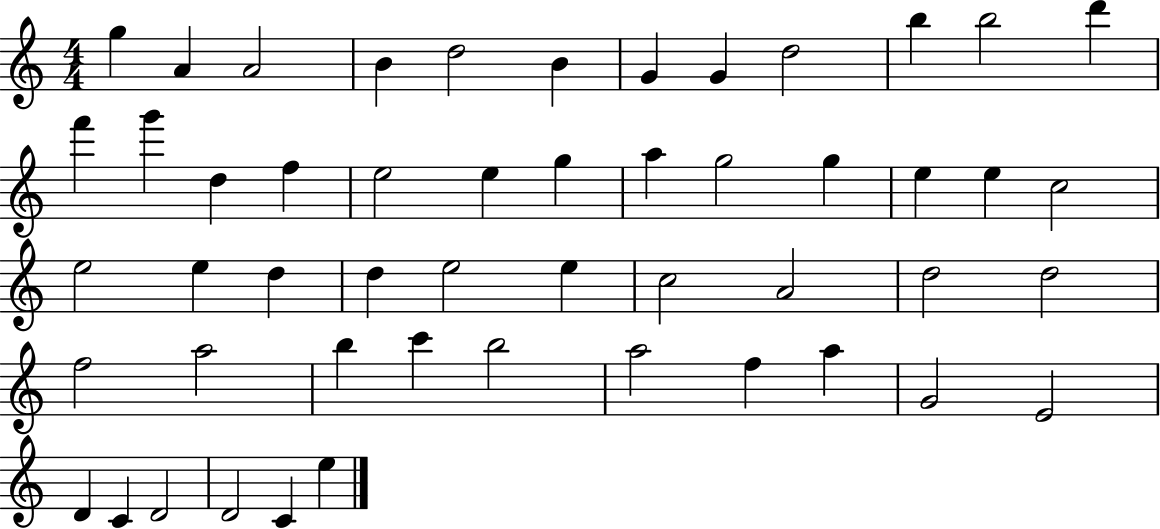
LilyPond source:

{
  \clef treble
  \numericTimeSignature
  \time 4/4
  \key c \major
  g''4 a'4 a'2 | b'4 d''2 b'4 | g'4 g'4 d''2 | b''4 b''2 d'''4 | \break f'''4 g'''4 d''4 f''4 | e''2 e''4 g''4 | a''4 g''2 g''4 | e''4 e''4 c''2 | \break e''2 e''4 d''4 | d''4 e''2 e''4 | c''2 a'2 | d''2 d''2 | \break f''2 a''2 | b''4 c'''4 b''2 | a''2 f''4 a''4 | g'2 e'2 | \break d'4 c'4 d'2 | d'2 c'4 e''4 | \bar "|."
}